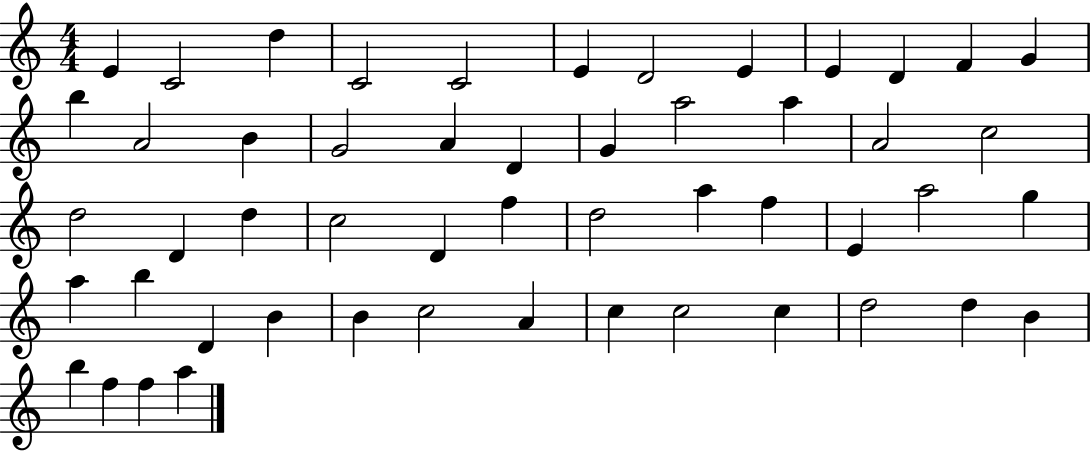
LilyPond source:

{
  \clef treble
  \numericTimeSignature
  \time 4/4
  \key c \major
  e'4 c'2 d''4 | c'2 c'2 | e'4 d'2 e'4 | e'4 d'4 f'4 g'4 | \break b''4 a'2 b'4 | g'2 a'4 d'4 | g'4 a''2 a''4 | a'2 c''2 | \break d''2 d'4 d''4 | c''2 d'4 f''4 | d''2 a''4 f''4 | e'4 a''2 g''4 | \break a''4 b''4 d'4 b'4 | b'4 c''2 a'4 | c''4 c''2 c''4 | d''2 d''4 b'4 | \break b''4 f''4 f''4 a''4 | \bar "|."
}